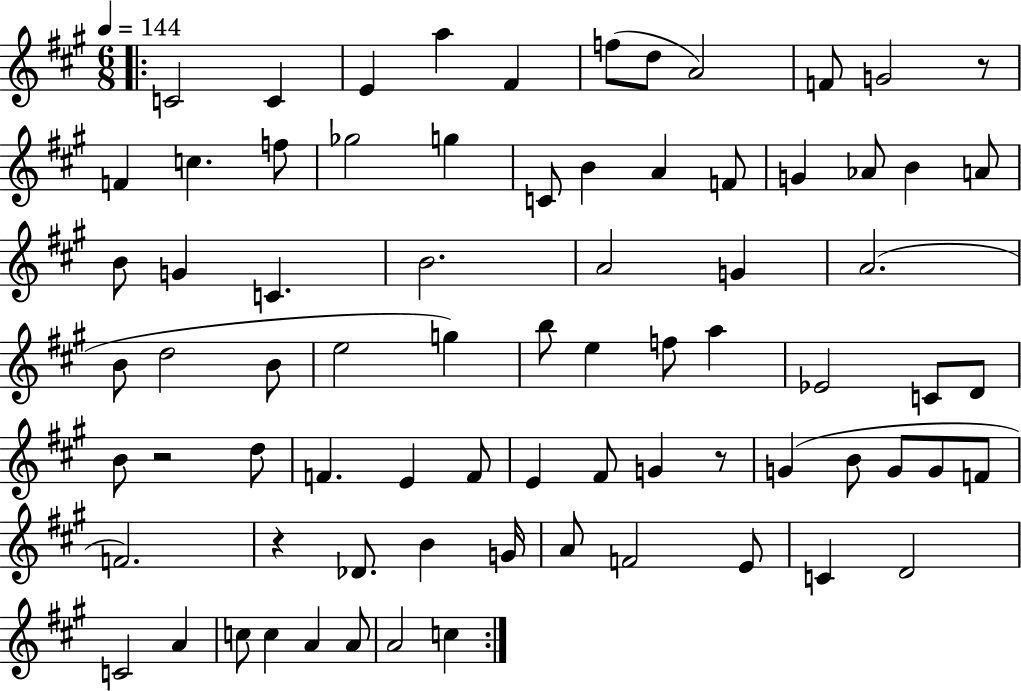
{
  \clef treble
  \numericTimeSignature
  \time 6/8
  \key a \major
  \tempo 4 = 144
  \repeat volta 2 { \bar ".|:" c'2 c'4 | e'4 a''4 fis'4 | f''8( d''8 a'2) | f'8 g'2 r8 | \break f'4 c''4. f''8 | ges''2 g''4 | c'8 b'4 a'4 f'8 | g'4 aes'8 b'4 a'8 | \break b'8 g'4 c'4. | b'2. | a'2 g'4 | a'2.( | \break b'8 d''2 b'8 | e''2 g''4) | b''8 e''4 f''8 a''4 | ees'2 c'8 d'8 | \break b'8 r2 d''8 | f'4. e'4 f'8 | e'4 fis'8 g'4 r8 | g'4( b'8 g'8 g'8 f'8 | \break f'2.) | r4 des'8. b'4 g'16 | a'8 f'2 e'8 | c'4 d'2 | \break c'2 a'4 | c''8 c''4 a'4 a'8 | a'2 c''4 | }
}